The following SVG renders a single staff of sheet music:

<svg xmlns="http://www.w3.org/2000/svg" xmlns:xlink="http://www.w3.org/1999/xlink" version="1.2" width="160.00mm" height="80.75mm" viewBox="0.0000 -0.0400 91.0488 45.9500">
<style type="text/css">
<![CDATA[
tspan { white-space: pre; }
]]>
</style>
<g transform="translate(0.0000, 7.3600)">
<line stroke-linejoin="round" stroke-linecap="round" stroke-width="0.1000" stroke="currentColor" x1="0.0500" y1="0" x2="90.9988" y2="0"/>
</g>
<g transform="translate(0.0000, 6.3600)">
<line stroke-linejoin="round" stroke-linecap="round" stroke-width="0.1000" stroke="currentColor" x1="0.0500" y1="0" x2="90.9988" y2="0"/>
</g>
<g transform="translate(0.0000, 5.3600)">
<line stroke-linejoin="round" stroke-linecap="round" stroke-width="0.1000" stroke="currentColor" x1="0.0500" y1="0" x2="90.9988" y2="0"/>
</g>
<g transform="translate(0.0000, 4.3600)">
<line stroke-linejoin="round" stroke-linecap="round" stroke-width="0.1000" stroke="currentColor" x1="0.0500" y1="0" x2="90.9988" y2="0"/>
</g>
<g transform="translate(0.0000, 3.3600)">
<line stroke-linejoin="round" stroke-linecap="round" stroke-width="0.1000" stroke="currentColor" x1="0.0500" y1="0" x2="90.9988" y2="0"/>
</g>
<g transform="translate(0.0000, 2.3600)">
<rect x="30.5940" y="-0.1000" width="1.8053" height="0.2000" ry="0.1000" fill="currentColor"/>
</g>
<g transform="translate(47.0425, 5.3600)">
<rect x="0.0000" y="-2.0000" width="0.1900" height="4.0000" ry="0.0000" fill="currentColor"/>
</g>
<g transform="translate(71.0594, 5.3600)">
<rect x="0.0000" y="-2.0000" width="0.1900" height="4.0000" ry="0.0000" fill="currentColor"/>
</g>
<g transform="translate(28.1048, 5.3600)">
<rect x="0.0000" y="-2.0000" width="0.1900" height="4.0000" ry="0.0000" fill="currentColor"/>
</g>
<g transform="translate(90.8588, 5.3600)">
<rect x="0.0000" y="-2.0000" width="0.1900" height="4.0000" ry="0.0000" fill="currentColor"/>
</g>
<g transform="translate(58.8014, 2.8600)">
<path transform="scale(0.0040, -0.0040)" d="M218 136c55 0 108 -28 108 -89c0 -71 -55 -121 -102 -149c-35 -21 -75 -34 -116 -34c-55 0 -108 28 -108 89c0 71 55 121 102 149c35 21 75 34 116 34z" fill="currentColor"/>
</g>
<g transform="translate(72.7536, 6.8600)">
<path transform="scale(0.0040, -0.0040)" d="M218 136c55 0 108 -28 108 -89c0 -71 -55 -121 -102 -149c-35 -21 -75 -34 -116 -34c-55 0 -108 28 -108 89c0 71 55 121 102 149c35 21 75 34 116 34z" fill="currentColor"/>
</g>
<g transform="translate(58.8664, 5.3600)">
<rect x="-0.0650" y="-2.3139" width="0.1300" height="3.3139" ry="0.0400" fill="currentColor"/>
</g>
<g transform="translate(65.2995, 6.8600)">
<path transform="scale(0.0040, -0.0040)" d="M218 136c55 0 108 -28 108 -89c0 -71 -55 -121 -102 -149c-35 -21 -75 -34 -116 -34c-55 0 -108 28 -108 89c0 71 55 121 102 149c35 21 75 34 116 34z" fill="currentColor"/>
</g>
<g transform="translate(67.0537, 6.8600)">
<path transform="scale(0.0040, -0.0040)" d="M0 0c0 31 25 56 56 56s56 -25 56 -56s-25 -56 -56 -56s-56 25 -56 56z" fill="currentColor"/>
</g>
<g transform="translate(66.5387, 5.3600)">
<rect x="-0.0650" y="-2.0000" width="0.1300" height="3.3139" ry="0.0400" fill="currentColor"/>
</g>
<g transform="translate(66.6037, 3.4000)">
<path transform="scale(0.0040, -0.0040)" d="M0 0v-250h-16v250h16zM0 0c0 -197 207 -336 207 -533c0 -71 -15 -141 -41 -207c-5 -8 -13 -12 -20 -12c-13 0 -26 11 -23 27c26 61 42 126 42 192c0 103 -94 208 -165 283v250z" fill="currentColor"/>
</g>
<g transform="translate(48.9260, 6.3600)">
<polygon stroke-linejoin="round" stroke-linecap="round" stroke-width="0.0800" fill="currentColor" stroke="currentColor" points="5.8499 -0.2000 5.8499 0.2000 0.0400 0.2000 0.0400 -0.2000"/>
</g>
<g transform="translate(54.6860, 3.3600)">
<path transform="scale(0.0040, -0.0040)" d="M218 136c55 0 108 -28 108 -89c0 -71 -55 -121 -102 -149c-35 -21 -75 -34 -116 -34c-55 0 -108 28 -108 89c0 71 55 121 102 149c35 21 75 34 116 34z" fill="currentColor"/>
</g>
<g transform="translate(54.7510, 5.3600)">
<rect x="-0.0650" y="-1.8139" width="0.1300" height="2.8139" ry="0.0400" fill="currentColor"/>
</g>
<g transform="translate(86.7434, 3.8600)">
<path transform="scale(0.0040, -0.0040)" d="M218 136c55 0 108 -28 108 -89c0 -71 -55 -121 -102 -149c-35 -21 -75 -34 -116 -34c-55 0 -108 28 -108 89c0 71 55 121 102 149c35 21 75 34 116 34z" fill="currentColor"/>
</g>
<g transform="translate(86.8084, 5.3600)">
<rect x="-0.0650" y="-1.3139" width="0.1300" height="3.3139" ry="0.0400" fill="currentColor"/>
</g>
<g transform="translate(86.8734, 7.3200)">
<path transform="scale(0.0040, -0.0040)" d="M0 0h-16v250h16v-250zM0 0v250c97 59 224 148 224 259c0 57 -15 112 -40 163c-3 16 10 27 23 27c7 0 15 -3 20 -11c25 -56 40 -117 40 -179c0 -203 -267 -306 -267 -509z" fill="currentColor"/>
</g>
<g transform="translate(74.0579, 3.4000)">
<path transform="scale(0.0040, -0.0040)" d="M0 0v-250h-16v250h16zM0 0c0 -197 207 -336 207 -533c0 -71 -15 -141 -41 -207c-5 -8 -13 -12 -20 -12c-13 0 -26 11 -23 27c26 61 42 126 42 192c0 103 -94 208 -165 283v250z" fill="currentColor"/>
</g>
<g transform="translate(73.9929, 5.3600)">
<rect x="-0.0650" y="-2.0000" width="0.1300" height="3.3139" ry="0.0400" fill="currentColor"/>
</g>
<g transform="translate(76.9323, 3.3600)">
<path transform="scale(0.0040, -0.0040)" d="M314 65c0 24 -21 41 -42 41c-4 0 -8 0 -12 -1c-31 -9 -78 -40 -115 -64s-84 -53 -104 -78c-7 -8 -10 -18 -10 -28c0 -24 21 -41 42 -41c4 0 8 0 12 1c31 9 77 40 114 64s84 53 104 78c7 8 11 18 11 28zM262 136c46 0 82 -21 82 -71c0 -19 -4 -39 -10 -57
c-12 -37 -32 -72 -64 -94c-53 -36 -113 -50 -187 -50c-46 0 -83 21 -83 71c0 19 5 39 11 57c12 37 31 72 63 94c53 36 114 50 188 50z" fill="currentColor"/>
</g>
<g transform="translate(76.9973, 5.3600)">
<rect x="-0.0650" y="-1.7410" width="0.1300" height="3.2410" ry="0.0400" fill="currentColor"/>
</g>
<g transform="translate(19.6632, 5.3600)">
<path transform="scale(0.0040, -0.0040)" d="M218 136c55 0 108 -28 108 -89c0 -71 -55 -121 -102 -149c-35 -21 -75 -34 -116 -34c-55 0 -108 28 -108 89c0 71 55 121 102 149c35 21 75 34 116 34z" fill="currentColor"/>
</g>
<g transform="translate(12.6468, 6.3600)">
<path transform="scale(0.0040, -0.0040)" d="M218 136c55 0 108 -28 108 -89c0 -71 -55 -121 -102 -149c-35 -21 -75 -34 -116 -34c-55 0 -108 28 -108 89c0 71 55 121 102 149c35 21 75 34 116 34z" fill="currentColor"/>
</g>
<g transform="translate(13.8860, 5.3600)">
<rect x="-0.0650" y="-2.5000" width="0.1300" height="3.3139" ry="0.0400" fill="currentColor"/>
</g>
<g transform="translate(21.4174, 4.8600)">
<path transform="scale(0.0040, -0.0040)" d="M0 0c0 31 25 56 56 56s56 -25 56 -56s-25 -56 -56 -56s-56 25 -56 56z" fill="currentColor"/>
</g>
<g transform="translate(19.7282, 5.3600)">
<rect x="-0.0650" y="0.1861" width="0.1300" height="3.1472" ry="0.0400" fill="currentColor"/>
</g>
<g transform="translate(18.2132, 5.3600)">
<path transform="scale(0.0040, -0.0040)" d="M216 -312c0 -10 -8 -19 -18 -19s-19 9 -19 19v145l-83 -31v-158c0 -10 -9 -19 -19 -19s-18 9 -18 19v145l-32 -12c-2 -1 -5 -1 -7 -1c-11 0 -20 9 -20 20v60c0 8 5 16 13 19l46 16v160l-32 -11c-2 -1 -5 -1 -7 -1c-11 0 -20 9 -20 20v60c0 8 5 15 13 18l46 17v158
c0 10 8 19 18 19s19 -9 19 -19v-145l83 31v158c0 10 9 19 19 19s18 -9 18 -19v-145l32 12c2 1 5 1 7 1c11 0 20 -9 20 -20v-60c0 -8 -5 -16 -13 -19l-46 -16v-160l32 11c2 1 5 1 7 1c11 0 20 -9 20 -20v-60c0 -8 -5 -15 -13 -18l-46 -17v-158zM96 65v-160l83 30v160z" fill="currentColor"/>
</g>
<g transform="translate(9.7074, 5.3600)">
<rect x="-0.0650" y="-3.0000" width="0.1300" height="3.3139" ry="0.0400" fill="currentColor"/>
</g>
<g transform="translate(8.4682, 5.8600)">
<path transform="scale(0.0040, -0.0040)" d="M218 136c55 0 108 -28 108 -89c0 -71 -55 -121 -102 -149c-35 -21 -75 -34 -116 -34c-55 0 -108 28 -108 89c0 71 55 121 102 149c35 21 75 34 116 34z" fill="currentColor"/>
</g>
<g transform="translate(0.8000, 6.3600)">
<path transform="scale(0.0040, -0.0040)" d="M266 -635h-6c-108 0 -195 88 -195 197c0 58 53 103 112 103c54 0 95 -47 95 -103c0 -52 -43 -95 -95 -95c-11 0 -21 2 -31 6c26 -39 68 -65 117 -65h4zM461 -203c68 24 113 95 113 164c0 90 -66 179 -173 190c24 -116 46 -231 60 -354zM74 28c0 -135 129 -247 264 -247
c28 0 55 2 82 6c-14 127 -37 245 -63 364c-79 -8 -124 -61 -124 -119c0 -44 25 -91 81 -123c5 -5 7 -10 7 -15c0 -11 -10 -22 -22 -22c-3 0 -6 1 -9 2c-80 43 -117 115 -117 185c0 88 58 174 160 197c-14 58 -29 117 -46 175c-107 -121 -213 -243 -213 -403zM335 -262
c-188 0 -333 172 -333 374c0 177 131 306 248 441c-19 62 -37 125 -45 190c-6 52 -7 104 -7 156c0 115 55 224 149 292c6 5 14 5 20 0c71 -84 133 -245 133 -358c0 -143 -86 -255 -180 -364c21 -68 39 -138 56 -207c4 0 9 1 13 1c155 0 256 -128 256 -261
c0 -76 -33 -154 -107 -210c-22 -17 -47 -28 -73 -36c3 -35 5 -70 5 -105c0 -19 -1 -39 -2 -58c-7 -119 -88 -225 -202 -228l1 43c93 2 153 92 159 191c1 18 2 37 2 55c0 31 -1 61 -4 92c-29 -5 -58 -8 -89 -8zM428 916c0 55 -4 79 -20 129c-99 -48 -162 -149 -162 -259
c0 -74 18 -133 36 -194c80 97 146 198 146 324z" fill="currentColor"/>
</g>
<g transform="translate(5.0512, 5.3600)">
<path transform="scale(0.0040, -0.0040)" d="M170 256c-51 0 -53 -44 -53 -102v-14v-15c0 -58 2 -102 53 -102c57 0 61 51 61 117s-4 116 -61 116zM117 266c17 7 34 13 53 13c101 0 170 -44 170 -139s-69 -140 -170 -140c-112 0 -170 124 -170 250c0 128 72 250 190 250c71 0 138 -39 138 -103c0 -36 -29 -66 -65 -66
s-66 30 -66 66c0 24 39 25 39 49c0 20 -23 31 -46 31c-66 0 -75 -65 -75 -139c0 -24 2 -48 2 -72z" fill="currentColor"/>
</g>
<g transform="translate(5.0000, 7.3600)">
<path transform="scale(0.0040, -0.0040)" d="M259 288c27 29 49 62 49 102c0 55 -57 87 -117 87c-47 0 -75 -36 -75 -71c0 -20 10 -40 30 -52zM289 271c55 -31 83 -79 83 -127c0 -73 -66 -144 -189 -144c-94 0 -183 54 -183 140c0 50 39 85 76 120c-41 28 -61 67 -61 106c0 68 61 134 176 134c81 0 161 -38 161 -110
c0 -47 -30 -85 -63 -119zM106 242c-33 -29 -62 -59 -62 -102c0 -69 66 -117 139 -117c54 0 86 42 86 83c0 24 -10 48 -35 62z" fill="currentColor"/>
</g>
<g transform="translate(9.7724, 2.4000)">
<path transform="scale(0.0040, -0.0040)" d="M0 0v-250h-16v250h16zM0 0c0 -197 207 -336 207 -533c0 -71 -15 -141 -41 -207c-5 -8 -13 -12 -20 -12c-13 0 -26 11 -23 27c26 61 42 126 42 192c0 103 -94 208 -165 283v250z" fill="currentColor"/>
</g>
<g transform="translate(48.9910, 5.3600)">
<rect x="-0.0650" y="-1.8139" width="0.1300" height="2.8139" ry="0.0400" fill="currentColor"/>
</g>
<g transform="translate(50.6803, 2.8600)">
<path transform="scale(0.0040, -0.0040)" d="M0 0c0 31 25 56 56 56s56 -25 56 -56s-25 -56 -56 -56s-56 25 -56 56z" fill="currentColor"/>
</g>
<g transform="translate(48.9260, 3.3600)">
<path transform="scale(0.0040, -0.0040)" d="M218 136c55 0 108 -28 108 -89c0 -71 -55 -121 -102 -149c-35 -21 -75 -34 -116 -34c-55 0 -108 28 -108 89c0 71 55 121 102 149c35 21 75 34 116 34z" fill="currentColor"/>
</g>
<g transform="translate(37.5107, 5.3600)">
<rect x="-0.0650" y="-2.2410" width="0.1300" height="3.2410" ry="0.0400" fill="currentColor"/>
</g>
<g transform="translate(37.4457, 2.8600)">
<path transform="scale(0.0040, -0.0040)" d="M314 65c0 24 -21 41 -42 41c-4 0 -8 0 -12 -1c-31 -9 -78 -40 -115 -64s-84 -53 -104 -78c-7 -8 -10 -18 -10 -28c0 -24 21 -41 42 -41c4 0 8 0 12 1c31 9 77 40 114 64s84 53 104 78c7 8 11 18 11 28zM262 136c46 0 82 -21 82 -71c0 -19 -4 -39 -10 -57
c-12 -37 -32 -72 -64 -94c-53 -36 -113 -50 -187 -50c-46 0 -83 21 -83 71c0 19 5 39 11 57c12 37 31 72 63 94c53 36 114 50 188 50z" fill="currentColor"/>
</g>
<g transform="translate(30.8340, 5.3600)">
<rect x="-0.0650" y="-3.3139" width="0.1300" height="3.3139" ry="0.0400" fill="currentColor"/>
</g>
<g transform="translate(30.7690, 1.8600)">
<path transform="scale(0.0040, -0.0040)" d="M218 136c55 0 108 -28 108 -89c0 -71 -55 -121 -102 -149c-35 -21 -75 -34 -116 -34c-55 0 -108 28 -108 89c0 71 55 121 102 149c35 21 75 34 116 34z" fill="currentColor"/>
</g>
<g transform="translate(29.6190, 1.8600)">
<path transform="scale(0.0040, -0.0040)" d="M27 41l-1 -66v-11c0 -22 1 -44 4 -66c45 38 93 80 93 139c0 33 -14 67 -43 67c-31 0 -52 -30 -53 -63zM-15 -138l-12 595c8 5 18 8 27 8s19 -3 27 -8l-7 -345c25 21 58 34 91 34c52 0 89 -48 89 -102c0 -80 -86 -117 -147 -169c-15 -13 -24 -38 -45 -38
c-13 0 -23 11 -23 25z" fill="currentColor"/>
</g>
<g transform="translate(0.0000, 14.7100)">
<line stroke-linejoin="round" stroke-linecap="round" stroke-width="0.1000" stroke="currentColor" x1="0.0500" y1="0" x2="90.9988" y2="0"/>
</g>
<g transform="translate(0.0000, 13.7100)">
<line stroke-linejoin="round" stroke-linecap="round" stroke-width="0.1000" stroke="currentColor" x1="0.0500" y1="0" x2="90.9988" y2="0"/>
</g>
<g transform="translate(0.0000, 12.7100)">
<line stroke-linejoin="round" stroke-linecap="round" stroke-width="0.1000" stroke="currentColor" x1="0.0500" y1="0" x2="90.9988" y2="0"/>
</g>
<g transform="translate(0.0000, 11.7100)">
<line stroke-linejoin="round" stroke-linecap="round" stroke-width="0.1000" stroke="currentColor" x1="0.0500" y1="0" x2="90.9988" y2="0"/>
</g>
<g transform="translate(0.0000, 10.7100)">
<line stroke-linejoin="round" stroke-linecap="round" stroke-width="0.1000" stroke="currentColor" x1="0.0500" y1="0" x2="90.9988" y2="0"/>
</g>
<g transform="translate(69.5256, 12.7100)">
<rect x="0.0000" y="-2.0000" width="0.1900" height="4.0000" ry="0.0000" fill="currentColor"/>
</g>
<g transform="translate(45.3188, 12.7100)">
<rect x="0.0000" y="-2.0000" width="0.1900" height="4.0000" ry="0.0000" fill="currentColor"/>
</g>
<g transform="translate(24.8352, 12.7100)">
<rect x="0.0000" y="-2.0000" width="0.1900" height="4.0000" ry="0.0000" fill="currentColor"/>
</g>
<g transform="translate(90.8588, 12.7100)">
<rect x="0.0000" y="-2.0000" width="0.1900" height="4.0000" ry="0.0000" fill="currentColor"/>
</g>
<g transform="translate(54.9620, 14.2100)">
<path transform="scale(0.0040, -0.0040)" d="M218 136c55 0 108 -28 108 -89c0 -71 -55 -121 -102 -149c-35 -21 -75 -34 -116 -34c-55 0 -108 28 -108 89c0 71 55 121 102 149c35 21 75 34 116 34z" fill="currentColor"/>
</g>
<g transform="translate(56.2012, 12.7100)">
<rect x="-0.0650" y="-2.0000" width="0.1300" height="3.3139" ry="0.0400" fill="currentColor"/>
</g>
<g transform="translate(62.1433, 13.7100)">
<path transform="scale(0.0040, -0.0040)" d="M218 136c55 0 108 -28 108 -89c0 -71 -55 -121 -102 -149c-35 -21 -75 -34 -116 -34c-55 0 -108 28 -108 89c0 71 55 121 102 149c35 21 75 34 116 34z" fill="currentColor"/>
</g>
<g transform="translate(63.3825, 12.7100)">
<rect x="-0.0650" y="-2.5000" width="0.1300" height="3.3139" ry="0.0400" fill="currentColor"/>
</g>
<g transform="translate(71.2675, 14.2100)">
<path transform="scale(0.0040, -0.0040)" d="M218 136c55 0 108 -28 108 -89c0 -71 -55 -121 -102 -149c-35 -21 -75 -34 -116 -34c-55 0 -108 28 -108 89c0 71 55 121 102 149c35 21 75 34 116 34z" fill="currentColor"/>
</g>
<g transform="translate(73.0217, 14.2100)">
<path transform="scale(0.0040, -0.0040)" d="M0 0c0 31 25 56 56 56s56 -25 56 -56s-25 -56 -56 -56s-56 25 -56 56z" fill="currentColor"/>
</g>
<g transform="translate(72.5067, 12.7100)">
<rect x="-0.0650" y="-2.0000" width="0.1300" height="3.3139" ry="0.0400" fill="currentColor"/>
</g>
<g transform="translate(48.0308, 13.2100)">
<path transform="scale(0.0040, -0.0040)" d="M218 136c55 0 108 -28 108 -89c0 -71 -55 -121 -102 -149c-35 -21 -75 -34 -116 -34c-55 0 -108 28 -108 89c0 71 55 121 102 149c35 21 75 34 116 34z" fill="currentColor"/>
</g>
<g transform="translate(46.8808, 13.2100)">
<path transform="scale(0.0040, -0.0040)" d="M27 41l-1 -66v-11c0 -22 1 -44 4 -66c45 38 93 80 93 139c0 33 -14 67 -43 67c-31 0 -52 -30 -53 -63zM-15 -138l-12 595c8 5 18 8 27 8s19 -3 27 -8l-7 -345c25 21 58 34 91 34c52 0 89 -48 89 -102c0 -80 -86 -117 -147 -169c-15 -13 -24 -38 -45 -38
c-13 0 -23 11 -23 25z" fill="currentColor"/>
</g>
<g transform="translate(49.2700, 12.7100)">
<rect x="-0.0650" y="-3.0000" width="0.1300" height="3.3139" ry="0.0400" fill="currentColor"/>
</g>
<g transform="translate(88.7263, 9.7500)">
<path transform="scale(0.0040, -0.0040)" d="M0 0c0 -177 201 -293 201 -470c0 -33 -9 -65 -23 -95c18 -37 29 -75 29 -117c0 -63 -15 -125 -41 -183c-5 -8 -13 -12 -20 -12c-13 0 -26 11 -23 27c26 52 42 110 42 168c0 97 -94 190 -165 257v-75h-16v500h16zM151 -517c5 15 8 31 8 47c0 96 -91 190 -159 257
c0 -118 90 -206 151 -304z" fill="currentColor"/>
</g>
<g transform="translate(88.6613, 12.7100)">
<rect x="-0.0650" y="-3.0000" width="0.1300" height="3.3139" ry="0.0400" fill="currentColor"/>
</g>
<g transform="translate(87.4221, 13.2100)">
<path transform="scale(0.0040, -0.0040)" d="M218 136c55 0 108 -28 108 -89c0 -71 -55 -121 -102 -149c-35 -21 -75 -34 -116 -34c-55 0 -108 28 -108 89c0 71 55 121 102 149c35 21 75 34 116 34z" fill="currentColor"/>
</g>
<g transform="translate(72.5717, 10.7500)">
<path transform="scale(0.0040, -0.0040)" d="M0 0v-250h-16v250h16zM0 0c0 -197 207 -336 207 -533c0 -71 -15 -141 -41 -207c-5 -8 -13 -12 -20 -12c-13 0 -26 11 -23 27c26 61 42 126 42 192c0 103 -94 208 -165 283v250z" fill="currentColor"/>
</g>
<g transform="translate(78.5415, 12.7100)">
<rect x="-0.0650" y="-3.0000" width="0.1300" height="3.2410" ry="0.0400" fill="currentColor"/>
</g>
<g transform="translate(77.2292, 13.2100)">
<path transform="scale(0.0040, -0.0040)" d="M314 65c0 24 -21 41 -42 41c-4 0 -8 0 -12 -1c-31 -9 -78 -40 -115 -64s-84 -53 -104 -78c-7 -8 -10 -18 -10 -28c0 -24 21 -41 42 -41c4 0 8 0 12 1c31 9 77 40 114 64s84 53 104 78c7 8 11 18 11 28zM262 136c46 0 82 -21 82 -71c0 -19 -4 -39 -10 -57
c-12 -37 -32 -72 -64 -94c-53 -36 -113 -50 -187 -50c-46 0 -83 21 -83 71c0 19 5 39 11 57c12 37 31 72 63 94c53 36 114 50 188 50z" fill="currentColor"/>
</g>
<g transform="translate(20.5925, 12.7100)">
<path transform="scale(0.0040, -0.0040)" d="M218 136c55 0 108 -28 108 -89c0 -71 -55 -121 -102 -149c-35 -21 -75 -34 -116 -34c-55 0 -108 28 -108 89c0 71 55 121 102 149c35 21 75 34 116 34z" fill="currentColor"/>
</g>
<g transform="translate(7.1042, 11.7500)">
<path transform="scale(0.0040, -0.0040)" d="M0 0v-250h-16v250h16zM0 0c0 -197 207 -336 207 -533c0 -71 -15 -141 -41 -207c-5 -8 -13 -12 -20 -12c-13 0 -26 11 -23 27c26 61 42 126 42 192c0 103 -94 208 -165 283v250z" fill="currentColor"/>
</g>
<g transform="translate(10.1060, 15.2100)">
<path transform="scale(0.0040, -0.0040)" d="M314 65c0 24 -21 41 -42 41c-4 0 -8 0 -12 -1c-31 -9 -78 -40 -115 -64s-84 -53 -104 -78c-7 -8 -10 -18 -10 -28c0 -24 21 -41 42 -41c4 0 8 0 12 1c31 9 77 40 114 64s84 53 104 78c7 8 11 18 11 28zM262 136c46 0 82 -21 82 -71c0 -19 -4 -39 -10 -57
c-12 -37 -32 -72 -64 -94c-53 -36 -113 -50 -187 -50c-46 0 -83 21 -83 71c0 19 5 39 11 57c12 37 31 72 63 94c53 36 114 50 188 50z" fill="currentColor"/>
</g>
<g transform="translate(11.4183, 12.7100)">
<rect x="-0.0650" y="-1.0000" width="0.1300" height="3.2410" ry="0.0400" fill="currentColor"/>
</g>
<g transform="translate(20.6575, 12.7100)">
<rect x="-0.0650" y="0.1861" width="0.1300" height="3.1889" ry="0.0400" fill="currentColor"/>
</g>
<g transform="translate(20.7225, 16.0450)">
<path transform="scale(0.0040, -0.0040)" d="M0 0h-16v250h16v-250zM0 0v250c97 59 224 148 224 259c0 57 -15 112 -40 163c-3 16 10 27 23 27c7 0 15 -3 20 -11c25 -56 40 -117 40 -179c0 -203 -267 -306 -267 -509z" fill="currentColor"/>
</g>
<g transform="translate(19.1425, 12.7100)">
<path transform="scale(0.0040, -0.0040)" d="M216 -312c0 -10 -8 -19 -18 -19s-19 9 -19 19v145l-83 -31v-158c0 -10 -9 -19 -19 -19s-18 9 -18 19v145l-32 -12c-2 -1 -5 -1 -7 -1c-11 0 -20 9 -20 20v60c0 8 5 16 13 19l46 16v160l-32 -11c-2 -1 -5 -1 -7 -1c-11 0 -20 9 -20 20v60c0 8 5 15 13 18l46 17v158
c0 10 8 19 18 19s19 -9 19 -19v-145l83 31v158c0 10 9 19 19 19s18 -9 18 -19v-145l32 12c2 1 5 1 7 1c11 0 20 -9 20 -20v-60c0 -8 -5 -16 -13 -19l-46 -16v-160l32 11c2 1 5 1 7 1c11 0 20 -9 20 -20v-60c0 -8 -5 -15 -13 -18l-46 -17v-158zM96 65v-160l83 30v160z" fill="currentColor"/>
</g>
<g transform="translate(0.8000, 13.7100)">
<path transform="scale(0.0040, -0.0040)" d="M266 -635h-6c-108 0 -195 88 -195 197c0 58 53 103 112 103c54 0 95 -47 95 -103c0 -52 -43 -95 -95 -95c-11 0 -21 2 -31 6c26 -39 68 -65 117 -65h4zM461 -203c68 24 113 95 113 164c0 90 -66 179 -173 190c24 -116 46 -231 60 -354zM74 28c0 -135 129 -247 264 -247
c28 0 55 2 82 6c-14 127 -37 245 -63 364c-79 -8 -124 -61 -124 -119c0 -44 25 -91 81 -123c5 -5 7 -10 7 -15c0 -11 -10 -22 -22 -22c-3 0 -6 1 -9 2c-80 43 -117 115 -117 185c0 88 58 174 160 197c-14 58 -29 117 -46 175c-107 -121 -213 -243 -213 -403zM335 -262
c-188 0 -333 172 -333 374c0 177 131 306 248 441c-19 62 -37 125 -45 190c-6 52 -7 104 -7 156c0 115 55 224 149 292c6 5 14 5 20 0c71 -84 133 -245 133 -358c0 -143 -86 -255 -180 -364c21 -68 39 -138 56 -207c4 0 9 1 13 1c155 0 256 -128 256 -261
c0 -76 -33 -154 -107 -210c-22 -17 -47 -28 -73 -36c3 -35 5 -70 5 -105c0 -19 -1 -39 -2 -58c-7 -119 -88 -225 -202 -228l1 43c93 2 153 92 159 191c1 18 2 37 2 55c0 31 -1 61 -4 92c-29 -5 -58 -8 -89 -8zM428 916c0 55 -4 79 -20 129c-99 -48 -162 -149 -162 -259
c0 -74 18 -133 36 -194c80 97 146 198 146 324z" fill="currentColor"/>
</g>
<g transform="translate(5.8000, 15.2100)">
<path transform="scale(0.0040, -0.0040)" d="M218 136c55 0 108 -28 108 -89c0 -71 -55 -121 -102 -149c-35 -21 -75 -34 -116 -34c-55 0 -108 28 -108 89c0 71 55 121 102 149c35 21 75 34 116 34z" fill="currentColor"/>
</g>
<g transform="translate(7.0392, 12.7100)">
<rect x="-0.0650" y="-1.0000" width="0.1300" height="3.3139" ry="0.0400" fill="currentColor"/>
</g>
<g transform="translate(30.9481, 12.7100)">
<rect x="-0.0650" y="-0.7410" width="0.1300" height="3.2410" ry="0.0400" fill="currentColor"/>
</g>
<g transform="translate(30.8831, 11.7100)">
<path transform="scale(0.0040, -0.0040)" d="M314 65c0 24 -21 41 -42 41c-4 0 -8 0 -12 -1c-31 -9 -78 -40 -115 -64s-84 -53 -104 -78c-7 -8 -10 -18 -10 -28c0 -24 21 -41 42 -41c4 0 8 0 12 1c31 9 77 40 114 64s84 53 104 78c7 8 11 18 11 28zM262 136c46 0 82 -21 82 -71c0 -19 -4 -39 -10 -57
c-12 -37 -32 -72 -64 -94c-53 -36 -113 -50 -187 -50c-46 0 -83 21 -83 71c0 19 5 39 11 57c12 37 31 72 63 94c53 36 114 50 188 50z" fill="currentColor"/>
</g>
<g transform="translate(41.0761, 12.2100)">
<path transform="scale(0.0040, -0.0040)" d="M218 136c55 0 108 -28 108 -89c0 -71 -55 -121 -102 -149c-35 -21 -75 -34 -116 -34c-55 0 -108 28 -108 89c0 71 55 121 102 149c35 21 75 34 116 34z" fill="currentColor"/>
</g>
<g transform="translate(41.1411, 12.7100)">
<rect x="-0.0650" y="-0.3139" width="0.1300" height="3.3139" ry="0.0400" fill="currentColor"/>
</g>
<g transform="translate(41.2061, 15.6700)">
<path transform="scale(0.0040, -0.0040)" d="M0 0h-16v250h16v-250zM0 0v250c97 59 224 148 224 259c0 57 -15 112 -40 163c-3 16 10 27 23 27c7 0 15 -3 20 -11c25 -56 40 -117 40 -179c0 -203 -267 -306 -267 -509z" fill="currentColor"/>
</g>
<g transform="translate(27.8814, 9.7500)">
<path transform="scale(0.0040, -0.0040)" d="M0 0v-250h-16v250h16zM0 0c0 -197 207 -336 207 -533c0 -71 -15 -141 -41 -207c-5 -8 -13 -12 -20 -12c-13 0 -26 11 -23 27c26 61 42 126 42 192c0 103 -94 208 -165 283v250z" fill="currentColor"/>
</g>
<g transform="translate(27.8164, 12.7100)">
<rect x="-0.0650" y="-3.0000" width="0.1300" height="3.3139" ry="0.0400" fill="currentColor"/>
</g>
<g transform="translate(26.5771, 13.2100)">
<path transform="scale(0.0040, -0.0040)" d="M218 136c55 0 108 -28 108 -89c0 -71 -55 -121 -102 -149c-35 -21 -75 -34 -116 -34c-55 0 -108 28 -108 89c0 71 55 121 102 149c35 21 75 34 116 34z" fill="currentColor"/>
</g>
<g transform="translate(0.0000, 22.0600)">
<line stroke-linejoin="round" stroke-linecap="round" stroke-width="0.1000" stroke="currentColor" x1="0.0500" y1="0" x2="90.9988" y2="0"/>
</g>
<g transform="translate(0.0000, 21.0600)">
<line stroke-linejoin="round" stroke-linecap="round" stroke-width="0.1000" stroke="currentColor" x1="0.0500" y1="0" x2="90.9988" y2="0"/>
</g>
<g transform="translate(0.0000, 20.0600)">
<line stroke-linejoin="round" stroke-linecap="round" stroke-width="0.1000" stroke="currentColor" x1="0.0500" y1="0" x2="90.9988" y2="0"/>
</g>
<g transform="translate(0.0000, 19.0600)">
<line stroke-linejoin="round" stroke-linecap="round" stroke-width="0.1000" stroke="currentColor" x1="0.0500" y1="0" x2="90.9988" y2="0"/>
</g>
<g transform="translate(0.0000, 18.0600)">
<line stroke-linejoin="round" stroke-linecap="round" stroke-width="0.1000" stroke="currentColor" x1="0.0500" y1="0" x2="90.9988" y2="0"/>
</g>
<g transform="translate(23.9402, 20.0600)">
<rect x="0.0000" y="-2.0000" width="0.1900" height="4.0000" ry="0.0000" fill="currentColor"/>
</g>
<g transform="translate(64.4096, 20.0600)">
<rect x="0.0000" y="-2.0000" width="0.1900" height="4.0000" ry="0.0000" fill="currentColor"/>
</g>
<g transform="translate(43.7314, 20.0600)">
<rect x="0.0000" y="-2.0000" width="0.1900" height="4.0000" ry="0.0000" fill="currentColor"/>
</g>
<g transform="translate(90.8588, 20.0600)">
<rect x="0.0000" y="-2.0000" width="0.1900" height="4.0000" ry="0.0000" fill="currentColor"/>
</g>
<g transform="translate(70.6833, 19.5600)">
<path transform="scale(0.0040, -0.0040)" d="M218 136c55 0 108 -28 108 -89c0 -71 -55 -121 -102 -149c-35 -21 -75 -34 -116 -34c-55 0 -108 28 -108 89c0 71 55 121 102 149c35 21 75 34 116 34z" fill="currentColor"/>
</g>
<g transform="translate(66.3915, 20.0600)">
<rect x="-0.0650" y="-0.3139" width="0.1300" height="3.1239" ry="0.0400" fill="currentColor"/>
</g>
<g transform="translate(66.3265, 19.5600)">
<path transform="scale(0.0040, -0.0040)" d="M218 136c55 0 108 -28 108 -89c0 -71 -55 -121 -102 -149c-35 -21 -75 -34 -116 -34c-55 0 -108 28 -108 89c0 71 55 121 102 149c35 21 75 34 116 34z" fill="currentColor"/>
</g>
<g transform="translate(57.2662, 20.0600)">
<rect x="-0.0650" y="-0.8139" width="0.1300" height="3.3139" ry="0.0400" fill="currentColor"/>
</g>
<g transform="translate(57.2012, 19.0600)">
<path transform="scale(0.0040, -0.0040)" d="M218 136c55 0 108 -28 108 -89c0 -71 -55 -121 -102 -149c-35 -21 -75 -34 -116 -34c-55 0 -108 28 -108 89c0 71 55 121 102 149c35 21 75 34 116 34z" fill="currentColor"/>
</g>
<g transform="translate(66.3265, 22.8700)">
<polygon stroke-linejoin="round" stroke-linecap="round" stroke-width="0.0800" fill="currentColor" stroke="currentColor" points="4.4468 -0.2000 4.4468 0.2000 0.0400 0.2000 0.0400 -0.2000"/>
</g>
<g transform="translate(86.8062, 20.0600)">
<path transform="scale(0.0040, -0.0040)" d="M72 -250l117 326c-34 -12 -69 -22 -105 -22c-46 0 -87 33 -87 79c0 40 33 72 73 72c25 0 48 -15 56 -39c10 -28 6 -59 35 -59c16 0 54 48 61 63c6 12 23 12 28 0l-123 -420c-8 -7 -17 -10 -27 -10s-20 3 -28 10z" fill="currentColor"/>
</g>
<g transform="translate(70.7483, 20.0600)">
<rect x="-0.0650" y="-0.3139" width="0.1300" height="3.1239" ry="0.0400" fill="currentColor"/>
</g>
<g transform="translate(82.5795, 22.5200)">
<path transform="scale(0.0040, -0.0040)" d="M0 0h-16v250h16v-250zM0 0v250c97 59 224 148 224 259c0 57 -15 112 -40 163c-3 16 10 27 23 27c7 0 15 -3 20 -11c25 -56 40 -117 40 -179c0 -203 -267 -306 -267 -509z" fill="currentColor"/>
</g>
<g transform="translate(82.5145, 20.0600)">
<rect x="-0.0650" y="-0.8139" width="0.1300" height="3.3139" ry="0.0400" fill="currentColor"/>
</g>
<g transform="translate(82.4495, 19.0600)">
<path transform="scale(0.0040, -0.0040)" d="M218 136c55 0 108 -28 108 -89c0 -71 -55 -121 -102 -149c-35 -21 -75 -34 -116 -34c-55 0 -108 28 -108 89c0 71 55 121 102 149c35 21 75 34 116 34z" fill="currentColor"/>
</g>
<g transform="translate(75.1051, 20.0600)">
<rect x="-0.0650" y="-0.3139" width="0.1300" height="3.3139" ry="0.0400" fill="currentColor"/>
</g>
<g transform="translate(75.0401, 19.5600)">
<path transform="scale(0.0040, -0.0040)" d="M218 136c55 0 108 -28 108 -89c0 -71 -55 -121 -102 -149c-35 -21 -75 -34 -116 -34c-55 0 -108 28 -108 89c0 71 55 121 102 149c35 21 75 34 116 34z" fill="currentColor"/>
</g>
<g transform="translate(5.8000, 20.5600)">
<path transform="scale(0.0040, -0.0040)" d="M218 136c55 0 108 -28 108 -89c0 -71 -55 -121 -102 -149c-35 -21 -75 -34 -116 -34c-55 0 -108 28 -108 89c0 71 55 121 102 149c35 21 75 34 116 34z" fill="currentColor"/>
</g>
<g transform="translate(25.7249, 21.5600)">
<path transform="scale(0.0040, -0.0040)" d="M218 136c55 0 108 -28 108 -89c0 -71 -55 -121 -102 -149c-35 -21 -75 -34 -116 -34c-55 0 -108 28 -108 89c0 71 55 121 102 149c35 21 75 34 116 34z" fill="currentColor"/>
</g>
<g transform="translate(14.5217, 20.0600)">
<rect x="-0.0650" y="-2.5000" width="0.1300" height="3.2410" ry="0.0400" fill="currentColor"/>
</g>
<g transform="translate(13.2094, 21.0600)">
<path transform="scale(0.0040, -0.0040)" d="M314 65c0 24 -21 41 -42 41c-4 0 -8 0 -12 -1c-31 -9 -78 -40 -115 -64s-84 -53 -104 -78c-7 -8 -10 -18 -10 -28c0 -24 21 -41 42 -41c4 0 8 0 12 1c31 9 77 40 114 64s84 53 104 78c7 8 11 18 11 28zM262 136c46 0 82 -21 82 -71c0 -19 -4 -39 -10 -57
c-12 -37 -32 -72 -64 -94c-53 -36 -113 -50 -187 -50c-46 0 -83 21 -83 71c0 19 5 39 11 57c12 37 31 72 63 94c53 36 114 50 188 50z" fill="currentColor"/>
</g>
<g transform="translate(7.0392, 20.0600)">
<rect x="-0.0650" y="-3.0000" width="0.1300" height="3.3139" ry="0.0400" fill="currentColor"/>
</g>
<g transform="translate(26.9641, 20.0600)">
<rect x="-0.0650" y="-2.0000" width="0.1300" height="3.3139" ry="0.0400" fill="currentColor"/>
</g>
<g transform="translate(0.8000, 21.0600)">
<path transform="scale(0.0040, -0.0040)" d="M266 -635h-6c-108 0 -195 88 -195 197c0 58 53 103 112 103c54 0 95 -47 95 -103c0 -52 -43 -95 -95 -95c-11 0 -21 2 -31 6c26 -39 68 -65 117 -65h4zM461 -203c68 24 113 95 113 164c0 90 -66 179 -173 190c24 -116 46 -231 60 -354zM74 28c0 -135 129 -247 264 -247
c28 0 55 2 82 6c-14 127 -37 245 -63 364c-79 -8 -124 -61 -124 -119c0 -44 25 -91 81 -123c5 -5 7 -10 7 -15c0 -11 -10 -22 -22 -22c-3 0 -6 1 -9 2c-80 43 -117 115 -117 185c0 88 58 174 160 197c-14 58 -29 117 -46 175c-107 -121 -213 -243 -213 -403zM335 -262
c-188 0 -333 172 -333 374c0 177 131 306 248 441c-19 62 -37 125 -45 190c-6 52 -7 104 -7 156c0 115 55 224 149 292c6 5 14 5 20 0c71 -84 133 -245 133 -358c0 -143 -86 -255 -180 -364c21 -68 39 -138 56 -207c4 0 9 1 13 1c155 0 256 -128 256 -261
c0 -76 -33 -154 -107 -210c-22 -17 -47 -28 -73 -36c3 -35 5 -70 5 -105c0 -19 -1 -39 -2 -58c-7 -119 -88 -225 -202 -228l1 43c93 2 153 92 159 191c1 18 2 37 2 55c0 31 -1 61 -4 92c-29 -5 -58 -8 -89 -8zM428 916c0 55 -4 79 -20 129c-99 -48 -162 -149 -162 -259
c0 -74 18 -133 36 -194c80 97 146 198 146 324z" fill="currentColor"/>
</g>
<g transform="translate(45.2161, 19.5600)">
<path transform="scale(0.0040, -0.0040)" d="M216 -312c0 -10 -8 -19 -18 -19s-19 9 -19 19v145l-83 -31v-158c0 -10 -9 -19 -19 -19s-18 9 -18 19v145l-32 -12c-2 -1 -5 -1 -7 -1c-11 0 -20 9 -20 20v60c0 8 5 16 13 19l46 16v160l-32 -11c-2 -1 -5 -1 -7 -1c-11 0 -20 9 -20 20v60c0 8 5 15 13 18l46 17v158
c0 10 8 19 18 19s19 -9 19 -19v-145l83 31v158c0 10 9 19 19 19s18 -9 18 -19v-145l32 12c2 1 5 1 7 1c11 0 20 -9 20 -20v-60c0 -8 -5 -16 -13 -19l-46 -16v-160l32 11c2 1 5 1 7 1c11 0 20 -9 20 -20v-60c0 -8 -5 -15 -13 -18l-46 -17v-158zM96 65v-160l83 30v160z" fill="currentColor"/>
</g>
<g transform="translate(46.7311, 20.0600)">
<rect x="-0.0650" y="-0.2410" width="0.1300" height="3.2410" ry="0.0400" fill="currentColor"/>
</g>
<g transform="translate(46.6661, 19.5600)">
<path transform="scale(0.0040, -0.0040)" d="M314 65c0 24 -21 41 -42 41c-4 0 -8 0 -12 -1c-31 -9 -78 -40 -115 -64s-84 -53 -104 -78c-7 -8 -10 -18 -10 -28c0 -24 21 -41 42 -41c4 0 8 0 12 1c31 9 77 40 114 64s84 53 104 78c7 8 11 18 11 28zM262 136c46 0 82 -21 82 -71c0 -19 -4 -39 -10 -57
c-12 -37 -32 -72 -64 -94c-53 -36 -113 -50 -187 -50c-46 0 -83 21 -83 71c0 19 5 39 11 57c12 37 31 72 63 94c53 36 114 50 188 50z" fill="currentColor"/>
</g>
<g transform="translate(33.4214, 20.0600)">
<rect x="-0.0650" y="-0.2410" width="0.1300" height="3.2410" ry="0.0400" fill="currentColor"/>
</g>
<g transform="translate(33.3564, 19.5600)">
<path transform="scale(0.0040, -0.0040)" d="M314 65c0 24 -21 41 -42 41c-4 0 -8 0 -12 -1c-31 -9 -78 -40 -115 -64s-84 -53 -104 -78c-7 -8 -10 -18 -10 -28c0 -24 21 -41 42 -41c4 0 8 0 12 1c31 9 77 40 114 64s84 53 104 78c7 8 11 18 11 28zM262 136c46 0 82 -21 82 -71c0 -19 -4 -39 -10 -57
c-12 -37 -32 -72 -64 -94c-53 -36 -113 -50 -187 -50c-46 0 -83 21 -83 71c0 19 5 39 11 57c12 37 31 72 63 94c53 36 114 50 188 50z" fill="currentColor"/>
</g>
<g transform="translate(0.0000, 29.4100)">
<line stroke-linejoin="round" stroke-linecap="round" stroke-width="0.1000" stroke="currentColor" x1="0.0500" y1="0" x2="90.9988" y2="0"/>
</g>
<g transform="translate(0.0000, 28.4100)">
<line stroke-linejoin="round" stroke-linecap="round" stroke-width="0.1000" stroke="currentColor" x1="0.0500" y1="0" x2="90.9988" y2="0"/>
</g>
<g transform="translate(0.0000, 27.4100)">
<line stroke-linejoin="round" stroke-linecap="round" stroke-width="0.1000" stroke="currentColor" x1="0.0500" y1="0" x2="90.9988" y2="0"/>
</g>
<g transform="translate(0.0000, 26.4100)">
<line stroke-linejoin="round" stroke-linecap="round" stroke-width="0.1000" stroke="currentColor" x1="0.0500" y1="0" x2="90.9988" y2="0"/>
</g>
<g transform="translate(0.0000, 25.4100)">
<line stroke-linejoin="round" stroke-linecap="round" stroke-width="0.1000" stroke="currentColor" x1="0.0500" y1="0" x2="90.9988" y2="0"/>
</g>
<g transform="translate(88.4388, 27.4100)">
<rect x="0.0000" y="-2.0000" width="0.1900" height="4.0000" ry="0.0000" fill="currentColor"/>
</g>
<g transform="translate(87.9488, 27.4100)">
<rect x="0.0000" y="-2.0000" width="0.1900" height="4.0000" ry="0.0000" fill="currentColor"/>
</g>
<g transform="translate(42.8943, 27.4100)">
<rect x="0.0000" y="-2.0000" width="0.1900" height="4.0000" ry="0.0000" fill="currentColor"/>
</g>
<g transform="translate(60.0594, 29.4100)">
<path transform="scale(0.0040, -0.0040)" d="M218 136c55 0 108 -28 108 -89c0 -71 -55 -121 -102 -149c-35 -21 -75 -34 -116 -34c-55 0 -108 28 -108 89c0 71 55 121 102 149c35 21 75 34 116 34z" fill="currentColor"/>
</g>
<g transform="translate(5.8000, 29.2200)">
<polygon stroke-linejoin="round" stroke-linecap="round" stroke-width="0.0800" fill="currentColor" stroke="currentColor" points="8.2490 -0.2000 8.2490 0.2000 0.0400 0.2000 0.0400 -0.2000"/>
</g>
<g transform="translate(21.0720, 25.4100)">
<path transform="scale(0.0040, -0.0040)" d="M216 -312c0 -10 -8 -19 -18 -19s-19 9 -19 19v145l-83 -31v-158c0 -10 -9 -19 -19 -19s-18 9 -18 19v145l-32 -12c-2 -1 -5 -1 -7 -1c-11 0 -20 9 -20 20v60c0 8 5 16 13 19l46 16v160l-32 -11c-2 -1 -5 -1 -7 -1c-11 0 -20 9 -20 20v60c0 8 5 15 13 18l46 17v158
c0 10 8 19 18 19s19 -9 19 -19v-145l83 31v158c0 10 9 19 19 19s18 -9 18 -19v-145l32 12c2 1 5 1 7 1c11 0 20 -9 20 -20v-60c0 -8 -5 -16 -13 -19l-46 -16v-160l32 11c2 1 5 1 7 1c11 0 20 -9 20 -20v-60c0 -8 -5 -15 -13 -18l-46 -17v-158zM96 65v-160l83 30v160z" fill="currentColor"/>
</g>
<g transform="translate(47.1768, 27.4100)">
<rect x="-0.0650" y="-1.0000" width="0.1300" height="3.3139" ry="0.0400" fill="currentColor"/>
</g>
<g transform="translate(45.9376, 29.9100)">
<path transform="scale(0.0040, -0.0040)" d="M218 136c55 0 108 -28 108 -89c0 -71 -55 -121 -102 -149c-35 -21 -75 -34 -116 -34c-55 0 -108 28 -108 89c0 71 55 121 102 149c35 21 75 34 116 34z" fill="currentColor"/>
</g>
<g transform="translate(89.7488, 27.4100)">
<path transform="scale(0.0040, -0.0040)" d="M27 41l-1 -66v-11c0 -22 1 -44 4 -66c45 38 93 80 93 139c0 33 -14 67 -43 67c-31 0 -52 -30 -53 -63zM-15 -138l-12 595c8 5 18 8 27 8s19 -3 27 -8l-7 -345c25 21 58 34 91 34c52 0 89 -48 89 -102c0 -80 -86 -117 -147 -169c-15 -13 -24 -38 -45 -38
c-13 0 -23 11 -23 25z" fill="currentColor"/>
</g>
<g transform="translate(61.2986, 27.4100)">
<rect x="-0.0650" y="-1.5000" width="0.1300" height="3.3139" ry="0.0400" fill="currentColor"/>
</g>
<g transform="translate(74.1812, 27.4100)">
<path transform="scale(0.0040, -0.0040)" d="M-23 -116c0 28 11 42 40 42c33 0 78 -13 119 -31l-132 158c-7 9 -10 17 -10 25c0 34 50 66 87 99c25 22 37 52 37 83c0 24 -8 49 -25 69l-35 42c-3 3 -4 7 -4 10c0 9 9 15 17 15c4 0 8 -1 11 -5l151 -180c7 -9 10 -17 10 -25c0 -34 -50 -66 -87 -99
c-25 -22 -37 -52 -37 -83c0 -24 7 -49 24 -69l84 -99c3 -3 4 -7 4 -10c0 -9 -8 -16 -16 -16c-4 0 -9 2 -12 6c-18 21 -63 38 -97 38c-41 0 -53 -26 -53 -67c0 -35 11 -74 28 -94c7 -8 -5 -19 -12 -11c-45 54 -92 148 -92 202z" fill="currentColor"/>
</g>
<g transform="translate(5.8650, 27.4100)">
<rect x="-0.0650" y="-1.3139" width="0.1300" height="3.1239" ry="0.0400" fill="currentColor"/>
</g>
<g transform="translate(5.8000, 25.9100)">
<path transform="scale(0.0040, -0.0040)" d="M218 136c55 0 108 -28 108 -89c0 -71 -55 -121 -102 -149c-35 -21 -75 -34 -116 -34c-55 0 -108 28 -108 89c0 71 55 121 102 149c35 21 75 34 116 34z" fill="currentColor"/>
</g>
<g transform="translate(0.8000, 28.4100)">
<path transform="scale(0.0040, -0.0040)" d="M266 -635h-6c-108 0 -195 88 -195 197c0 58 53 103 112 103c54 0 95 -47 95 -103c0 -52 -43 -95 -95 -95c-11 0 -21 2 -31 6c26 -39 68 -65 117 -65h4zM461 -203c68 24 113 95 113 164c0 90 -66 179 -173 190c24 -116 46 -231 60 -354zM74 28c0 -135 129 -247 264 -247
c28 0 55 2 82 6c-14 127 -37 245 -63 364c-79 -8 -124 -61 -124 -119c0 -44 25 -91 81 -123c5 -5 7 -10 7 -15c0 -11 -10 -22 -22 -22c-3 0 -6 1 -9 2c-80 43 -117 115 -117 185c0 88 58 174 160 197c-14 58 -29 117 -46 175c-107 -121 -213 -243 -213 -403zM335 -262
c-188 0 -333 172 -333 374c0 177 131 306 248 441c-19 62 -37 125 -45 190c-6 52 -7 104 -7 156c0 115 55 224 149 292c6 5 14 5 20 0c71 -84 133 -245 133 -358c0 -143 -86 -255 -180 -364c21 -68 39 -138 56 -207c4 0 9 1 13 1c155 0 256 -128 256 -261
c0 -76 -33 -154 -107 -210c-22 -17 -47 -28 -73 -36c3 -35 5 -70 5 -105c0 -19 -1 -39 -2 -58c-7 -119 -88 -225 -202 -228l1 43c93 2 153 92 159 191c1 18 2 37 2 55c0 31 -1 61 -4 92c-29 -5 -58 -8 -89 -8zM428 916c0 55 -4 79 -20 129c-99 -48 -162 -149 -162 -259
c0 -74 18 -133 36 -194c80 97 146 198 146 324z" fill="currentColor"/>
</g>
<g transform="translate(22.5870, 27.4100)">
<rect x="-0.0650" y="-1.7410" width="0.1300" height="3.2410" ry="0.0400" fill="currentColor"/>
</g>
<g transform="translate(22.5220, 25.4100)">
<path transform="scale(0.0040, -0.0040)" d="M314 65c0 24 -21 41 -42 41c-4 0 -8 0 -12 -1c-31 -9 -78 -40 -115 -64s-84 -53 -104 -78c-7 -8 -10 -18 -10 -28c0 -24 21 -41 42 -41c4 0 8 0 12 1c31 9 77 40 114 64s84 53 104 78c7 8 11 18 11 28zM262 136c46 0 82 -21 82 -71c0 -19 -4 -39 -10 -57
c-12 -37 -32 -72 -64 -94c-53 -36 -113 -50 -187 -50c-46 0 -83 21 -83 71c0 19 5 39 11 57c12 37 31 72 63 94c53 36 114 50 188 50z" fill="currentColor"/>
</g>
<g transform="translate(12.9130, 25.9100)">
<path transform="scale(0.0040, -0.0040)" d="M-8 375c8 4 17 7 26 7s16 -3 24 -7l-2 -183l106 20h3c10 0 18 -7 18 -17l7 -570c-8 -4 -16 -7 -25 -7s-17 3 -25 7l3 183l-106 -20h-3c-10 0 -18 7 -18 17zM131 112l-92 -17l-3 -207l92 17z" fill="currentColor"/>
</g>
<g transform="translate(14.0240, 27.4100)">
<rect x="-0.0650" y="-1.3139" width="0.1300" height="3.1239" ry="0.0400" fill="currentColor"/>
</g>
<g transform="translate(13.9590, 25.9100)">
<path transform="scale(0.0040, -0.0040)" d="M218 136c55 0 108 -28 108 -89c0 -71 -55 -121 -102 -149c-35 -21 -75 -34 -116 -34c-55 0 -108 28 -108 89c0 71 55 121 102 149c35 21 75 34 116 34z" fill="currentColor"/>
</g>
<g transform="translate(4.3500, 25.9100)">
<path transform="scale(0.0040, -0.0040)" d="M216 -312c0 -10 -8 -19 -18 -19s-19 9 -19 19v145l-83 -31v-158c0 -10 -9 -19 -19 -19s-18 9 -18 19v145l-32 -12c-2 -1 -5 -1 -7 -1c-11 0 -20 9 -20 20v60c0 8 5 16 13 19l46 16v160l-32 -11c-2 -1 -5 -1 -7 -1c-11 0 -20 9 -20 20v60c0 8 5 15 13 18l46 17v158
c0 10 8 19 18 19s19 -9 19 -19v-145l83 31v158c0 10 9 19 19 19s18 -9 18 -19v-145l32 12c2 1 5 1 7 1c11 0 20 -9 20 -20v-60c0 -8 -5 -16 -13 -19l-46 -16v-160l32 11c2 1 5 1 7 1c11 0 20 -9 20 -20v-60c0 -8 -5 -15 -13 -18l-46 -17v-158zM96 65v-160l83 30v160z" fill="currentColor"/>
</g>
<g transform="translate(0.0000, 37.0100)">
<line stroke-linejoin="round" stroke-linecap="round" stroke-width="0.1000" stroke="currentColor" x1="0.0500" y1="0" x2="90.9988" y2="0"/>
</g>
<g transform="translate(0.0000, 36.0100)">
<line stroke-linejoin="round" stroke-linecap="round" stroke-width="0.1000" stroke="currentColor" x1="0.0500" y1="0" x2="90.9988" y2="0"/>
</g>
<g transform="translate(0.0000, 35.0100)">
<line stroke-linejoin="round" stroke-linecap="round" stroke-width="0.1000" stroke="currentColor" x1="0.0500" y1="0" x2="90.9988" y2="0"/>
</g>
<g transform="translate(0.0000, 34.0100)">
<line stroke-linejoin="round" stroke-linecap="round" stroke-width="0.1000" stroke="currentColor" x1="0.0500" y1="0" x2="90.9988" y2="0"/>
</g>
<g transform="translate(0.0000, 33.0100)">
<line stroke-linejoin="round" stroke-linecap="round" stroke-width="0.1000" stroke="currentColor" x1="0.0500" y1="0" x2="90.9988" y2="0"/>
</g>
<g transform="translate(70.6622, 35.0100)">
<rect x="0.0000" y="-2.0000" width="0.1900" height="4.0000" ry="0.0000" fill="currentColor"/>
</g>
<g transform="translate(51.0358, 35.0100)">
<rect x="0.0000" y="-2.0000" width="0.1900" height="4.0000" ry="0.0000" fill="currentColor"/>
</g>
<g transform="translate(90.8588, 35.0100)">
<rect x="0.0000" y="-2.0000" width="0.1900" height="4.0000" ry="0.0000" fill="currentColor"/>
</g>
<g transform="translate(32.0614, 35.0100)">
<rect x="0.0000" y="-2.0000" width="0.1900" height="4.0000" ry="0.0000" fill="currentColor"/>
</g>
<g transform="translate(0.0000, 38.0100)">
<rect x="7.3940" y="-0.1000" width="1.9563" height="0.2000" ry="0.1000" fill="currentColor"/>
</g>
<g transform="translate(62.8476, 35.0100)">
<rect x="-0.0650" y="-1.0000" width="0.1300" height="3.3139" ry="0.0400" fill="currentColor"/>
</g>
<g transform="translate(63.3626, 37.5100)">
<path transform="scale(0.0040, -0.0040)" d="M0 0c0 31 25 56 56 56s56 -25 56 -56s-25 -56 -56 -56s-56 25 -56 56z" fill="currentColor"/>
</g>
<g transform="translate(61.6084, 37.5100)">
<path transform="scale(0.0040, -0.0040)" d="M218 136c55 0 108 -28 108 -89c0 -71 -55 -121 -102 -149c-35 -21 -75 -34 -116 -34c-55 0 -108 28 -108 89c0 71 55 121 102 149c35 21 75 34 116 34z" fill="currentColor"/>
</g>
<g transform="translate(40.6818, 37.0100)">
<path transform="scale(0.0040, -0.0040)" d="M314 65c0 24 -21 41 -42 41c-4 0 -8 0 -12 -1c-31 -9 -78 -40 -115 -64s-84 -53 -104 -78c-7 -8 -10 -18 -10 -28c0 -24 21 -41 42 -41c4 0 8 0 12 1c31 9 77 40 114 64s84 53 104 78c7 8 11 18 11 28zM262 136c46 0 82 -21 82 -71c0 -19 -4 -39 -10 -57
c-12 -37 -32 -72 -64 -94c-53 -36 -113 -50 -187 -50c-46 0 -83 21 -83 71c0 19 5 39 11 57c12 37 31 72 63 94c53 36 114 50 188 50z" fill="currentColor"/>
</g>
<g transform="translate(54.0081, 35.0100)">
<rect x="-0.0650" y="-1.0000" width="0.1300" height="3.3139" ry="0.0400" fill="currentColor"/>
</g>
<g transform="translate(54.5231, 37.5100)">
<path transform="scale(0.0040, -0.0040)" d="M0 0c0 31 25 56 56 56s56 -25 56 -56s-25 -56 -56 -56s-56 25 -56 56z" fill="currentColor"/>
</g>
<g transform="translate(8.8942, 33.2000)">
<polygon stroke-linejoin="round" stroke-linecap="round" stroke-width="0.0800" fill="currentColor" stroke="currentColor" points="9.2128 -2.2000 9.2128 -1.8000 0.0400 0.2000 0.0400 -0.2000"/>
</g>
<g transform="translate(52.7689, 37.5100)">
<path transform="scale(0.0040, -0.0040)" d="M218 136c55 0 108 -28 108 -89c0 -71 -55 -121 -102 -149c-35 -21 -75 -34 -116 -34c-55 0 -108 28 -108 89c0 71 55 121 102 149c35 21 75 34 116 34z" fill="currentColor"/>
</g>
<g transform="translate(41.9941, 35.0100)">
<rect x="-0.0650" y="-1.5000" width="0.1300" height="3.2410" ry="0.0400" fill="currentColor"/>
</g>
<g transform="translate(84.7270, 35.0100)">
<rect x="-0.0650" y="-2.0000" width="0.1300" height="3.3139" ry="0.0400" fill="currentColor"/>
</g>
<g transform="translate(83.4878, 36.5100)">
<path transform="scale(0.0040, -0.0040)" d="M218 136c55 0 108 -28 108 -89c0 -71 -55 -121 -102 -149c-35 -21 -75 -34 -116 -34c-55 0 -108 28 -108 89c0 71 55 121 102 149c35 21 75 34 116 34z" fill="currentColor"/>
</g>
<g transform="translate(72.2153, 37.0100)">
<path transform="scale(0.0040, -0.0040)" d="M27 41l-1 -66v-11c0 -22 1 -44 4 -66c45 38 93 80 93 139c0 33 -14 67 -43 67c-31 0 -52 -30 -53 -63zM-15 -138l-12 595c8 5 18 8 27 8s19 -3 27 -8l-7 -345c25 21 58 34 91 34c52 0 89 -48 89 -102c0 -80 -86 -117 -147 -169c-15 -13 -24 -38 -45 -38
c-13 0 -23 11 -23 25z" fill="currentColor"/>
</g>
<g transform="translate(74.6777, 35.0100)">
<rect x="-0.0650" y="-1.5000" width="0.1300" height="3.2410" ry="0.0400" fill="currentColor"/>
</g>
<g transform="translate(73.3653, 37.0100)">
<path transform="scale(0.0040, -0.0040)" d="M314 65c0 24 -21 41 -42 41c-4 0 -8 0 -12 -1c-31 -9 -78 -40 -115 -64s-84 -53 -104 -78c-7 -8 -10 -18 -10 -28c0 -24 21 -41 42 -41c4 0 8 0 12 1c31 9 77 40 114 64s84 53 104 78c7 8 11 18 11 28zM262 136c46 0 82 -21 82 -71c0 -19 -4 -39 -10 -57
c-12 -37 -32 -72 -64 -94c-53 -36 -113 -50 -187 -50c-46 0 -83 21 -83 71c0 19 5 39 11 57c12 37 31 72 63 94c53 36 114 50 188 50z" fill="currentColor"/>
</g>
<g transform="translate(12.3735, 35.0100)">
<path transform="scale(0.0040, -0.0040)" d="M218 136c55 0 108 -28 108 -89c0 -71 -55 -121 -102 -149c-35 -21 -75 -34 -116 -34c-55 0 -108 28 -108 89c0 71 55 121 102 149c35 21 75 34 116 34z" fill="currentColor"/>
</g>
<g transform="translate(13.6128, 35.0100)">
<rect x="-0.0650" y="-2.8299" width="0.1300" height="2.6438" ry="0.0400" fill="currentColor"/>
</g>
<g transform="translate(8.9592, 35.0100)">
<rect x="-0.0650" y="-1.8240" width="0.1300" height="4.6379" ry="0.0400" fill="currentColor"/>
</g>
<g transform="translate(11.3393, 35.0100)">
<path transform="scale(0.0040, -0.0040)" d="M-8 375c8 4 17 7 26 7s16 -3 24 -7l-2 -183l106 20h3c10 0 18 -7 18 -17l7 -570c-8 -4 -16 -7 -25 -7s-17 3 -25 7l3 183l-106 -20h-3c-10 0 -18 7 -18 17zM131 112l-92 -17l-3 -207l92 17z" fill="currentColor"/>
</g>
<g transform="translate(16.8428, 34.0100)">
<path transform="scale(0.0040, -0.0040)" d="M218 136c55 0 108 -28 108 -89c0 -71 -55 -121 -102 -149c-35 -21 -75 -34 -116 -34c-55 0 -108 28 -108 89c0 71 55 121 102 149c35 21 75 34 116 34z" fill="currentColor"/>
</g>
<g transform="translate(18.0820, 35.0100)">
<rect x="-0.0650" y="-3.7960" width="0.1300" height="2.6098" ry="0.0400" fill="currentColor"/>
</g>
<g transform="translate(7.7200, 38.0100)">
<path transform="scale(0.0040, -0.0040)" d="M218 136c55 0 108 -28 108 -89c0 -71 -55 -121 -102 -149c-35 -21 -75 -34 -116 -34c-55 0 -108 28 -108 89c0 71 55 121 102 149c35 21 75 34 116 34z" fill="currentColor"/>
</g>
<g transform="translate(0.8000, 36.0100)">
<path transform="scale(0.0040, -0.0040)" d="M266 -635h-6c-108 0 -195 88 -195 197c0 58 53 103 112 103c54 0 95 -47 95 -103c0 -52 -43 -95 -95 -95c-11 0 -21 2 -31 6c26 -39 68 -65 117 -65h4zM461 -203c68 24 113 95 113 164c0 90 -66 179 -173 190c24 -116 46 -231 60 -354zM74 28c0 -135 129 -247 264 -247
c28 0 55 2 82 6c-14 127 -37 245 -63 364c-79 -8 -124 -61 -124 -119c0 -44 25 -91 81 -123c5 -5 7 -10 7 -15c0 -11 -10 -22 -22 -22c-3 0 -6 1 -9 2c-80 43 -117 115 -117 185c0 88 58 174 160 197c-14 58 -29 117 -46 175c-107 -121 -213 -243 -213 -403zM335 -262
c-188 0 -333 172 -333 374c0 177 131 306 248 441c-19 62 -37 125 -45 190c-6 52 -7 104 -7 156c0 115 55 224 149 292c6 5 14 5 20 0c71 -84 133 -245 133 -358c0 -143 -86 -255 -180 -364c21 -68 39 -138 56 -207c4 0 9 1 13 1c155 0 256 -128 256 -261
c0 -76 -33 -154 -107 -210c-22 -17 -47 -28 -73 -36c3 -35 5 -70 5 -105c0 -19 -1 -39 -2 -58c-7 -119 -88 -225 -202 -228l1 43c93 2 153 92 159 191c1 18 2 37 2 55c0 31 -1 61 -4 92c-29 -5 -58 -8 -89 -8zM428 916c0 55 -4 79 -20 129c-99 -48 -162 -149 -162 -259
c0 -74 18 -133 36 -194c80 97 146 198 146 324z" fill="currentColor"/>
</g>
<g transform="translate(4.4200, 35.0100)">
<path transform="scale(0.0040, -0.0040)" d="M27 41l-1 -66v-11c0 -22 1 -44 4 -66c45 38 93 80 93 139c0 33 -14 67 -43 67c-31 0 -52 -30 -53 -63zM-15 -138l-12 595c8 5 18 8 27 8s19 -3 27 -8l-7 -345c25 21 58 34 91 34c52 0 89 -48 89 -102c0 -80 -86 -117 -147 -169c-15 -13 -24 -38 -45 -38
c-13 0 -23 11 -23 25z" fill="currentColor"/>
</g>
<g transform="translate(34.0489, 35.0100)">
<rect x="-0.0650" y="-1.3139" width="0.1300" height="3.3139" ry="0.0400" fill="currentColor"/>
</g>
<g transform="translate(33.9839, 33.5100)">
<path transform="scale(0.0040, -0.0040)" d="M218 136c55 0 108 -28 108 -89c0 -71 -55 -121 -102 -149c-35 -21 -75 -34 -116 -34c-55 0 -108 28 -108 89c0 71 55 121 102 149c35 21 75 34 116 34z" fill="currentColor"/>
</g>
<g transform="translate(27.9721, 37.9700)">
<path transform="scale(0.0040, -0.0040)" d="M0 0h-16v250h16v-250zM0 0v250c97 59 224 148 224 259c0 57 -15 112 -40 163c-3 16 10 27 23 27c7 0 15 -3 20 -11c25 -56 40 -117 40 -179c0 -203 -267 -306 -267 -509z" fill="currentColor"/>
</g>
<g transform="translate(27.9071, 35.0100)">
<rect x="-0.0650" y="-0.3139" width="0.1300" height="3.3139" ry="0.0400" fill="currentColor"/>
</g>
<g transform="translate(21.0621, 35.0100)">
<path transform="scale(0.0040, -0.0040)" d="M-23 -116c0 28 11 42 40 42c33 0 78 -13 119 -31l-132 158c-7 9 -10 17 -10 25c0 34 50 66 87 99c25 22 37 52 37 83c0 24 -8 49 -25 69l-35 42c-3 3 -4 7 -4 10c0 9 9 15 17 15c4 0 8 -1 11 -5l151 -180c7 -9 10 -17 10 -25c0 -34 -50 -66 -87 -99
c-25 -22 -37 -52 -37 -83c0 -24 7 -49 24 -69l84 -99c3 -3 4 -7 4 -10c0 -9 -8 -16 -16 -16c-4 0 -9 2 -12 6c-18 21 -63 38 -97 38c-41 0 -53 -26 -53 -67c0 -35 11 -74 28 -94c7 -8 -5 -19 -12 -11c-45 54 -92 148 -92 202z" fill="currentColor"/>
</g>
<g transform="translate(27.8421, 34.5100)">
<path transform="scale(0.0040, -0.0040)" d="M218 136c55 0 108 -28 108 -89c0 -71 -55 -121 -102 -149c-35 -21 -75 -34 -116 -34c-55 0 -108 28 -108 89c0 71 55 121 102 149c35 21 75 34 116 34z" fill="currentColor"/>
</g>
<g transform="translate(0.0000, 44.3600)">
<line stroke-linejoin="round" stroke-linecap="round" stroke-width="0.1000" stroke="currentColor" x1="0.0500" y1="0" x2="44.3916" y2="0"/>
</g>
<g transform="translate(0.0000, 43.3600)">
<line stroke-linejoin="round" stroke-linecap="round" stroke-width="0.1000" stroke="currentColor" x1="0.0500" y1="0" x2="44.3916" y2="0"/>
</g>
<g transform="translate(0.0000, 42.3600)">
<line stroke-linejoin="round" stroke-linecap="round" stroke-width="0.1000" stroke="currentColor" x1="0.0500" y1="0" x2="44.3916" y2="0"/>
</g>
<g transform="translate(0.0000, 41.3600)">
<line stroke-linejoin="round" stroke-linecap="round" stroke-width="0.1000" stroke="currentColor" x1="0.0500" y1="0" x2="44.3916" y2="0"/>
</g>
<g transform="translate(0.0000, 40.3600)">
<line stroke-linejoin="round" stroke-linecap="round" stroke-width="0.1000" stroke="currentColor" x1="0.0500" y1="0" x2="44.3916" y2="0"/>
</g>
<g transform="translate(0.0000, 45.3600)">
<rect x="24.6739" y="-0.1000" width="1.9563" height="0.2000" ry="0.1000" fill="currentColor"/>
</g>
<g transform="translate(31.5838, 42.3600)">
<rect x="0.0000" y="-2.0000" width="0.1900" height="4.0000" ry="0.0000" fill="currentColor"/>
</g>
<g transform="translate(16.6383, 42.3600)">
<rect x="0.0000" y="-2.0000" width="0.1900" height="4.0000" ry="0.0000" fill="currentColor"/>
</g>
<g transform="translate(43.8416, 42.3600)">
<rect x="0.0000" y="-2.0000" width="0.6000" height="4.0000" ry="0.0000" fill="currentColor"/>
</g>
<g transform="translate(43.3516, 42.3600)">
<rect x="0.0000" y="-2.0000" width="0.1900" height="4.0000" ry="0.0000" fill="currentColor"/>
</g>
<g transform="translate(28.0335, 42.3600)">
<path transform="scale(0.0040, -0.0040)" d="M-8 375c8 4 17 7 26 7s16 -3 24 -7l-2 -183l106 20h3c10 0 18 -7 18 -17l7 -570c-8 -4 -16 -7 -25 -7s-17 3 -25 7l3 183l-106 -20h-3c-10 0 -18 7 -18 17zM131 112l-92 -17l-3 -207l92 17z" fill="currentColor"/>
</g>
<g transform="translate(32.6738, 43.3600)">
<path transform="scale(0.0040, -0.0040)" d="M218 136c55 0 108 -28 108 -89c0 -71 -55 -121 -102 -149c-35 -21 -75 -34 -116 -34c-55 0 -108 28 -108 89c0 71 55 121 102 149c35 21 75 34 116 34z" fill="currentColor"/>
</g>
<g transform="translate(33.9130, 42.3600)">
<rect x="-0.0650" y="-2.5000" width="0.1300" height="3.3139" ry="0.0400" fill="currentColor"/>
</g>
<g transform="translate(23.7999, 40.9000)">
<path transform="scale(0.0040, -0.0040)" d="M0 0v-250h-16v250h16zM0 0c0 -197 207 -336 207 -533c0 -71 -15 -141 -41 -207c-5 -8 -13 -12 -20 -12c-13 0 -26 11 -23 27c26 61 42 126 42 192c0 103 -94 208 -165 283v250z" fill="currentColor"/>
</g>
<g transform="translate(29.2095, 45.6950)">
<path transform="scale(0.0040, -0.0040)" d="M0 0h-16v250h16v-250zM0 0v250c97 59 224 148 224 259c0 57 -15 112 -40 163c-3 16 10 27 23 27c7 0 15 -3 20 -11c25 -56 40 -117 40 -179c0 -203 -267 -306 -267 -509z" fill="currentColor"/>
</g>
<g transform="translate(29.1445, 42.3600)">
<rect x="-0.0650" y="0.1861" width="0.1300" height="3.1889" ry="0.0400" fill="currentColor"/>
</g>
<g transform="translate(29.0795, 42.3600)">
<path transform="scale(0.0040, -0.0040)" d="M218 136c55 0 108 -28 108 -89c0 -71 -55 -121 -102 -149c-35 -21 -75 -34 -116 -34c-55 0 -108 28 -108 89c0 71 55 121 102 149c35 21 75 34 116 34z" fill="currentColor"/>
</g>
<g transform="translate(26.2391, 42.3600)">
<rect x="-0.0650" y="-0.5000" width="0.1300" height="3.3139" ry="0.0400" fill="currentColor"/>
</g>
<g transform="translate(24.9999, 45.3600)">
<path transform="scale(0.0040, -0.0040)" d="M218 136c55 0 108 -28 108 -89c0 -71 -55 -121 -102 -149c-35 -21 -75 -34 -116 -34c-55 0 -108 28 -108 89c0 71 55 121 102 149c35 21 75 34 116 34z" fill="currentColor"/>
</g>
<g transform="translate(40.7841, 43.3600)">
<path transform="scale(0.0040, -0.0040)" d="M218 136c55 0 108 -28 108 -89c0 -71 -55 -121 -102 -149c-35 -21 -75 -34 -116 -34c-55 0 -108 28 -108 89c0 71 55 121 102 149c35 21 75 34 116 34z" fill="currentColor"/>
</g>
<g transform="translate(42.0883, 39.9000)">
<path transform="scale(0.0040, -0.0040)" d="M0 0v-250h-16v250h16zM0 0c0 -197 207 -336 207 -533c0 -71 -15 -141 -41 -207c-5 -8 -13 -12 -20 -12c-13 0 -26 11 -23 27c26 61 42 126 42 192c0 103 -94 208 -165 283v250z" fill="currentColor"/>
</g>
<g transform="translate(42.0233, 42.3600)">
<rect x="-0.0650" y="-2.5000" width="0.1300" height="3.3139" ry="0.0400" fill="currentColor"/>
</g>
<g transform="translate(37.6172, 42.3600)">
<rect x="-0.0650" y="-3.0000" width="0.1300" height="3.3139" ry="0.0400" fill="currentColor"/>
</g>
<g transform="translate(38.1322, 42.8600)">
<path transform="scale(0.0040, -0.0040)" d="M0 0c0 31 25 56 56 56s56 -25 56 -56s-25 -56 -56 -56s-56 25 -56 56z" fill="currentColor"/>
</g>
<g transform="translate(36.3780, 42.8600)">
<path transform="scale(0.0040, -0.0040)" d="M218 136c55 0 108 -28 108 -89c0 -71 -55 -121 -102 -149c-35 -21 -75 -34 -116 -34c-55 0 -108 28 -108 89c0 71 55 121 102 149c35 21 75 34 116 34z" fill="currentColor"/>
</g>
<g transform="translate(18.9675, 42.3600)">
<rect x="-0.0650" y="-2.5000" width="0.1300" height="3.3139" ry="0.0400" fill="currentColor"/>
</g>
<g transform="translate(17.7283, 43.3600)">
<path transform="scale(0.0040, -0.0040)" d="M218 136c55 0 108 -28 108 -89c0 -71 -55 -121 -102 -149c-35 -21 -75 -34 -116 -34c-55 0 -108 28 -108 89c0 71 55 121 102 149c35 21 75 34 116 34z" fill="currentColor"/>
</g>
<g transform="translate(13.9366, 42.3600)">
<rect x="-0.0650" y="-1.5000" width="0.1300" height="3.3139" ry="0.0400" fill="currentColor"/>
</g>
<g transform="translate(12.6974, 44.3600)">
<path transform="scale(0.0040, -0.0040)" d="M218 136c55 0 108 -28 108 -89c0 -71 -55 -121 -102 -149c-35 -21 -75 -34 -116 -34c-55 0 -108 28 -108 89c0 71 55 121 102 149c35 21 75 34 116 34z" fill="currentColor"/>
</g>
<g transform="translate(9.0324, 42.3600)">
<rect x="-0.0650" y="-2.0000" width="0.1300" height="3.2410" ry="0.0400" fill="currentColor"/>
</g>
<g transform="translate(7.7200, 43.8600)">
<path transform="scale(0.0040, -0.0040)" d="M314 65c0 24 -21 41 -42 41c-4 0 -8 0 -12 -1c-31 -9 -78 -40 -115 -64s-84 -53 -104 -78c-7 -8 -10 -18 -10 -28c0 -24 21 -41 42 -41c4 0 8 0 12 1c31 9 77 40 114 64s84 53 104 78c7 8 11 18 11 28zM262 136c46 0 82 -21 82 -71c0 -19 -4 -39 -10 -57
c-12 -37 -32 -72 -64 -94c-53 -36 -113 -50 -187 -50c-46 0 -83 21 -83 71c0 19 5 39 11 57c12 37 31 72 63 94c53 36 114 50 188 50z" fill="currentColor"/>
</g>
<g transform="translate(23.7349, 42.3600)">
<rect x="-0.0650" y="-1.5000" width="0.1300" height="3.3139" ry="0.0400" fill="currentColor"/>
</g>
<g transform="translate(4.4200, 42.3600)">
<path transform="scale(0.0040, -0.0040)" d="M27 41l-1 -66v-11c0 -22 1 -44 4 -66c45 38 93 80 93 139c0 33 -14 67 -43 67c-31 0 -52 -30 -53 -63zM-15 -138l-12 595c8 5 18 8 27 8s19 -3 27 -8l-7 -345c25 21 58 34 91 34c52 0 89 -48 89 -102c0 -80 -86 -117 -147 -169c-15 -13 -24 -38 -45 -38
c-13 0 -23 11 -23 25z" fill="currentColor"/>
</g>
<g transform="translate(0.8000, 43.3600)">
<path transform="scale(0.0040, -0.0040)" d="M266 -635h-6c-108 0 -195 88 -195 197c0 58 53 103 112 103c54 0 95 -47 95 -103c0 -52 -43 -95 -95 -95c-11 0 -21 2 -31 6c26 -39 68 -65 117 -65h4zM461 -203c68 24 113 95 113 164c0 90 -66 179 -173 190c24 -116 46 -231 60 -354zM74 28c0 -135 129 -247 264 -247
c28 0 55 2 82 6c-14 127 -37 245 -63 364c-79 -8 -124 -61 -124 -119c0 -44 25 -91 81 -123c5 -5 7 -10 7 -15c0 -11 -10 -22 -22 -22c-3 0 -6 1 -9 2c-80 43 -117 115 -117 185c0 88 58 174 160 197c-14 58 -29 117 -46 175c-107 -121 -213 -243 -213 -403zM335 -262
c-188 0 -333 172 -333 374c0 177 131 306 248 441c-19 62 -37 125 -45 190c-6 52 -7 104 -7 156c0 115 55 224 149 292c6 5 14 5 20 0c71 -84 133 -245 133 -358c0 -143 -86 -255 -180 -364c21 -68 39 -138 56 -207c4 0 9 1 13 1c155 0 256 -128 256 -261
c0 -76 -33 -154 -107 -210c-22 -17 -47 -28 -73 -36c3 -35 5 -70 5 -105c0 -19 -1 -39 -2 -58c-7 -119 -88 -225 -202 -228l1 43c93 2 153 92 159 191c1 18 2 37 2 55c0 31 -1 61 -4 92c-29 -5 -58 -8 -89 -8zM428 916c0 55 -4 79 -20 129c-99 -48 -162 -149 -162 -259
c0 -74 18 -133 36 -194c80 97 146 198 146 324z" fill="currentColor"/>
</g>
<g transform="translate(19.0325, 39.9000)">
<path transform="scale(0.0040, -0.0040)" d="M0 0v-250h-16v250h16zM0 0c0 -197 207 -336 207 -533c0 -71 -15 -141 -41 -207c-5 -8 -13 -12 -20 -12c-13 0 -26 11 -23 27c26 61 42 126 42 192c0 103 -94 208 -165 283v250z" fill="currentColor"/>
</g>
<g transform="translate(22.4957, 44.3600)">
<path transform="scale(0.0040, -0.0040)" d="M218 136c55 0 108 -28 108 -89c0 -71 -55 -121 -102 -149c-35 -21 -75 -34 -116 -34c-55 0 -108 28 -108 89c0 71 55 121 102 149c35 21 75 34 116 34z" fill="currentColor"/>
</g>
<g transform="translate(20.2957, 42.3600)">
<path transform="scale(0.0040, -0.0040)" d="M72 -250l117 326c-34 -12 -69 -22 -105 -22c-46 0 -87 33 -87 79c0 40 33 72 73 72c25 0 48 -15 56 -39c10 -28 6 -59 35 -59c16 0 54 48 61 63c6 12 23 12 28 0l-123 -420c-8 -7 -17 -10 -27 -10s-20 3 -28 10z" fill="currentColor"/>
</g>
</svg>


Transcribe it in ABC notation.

X:1
T:
M:6/8
L:1/8
K:C
A G2 ^B3 | _b2 g4 | f3/2 f g2 F3/2 | F f4 e |
D D4 ^B | A d4 c | _A2 F2 G2 | F3/2 A4 A/2 |
A2 G4 | F2 c4 | ^c4 d2 | c c c2 d z |
^e =e ^f4 | D2 E2 z2 ||
K:F
C =B d z2 c | e2 E4 | D3 D3 | _E4 F2 |
F4 E2 | G z E C2 =B | G2 A3 G |]